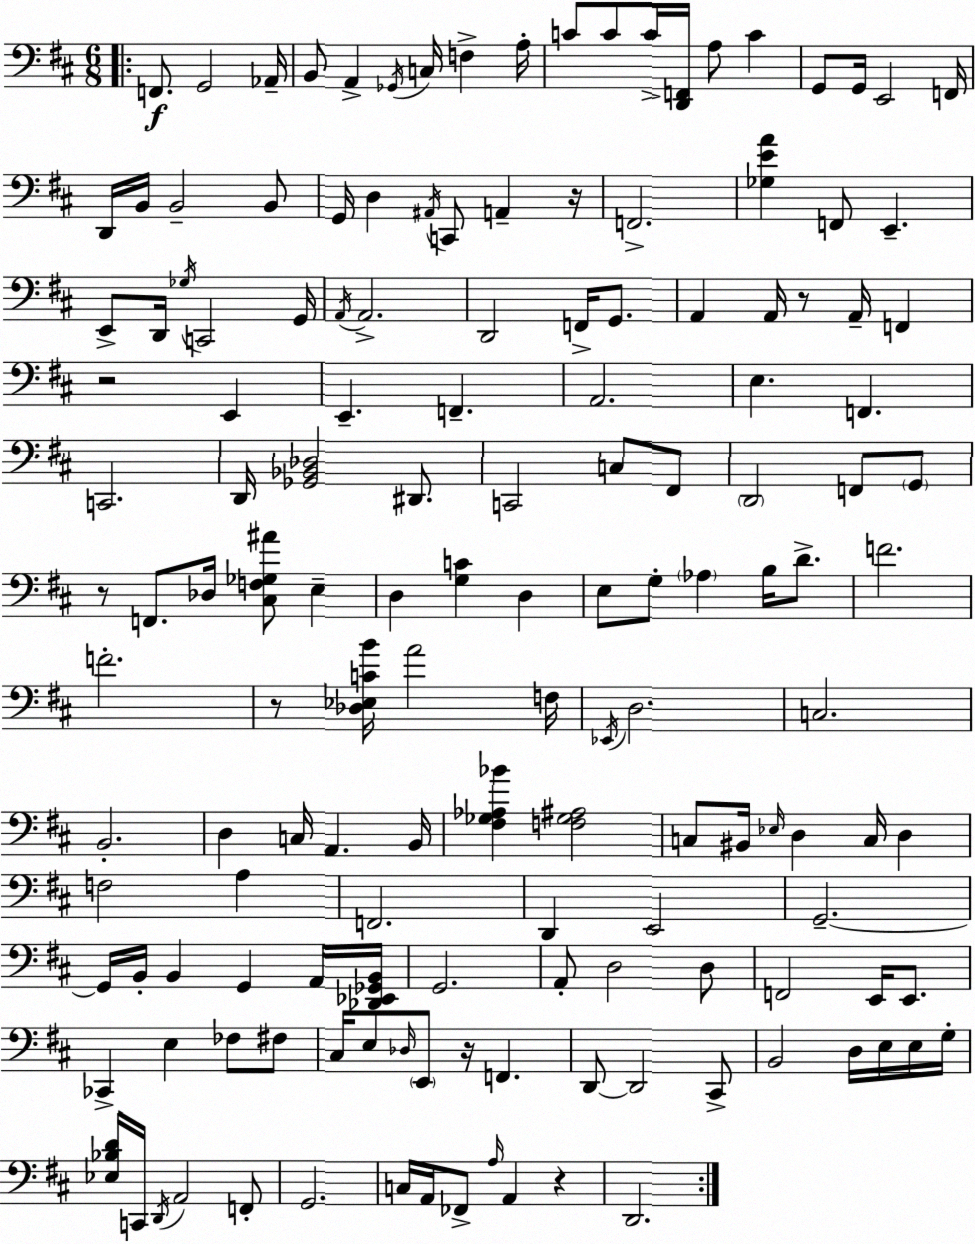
X:1
T:
M:6/8
L:1/8
K:D clef=bass
|: !f!=F,,3/2 G,,4 !tenuto!_A,,/2 | B,, !accent!A,,2 {/_G,,/2} =C,/2 !accent!=F,2 .A,/2 | =C =C !accent!=C/2 [D,,=F,,]/2 A, =C2 | G,, G,,/2 E,,4 =F,,/2 |
D,,/2 B,,/2 !tenuto!B,,4 B,, | G,,/2 D,2 {/^A,,/2} =C,, !tenuto!=A,,2 z/2 | !accent!=F,,6 | [_G,EA]2 =F,, !tenuto!E,,3 |
!accent!E,, D,,/2 {/_G,/2} =C,,4 =G,,/2 | {/A,,/2} !accent!A,,6 | D,,4 !accent!=F,,/2 G,,3/2 | A,,2 A,,/2 z !tenuto!A,,/2 =F,,2 |
z4 E,,2 | !tenuto!E,,3 !tenuto!=F,,3 | A,,6 | E,3 =F,,3 |
=C,,6 | D,,/2 [_G,,_B,,_D,]4 ^D,,3/2 | =C,,4 =C, F,, | D,,4 =F,, G,, |
z =F,,3/2 _D,/2 [C,=F,_G,^A] !tenuto!E,2 | D,2 [G,=C]2 D,2 | E, .G, _A,2 B,/2 !accent!D3/2 | =F6 |
.=F6 | z [_D,_E,=CB]/2 A4 =F,/2 | {/_E,,/2} D,6 | =C,6 |
.B,,6 | D,2 =C,/2 A,,3 B,,/2 | [F,_G,_A,_B]2 [=F,_G,^A,]4 | =C, ^B,,/2 {_E,/2} D,2 =C,/2 D,2 |
=F,4 A,2 | =F,,6 | D,,2 E,,4 | !tenuto!G,,6- |
G,,/2 .B,,/2 B,,2 G,,2 A,,/2 [_D,,_E,,_G,,B,,]/2 | G,,6 | .A,, D,4 D, | =F,,4 E,,/2 E,,3/2 |
!accent!_C,,2 E,2 _F, ^F, | C,/2 E, {_D,/2} E,, z/2 =F,,3 | D,,- D,,4 !accent!C,, | B,,4 D,/2 E,/2 E,/2 .G,/2 |
[_E,_B,D]/2 =C,,/2 {/D,,/2} A,,4 .=F,, | G,,6 | =C,/2 A,,/2 !accent!_F,, {A,/2} A,,2 z2 | D,,6 :|